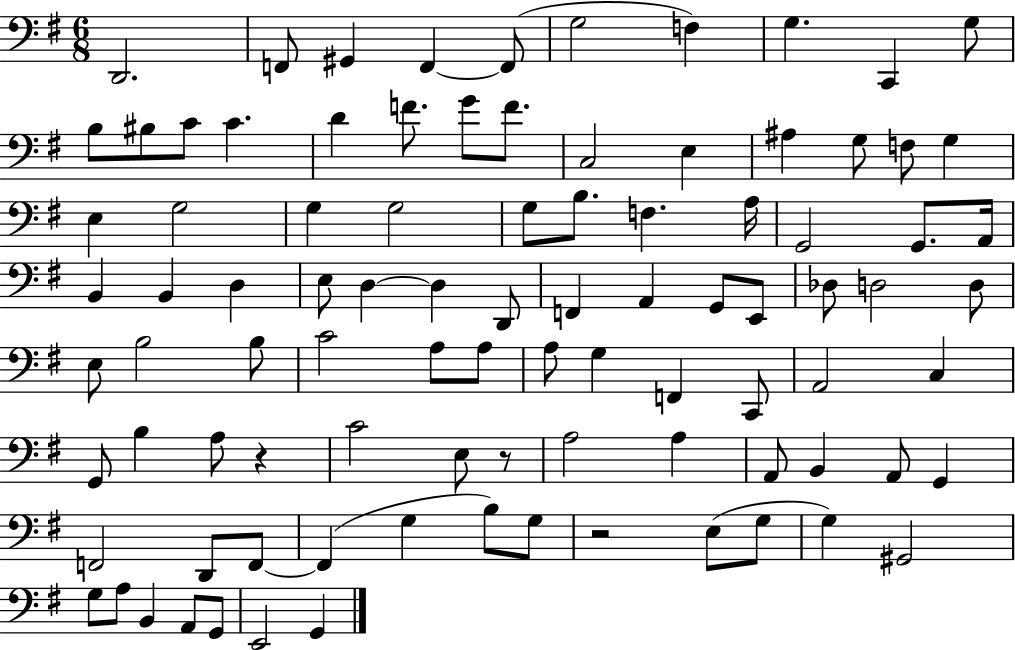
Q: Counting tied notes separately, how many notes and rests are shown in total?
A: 93